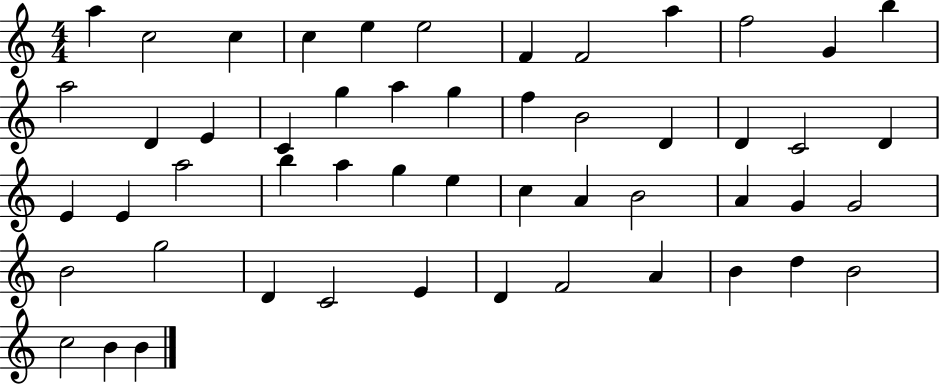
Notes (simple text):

A5/q C5/h C5/q C5/q E5/q E5/h F4/q F4/h A5/q F5/h G4/q B5/q A5/h D4/q E4/q C4/q G5/q A5/q G5/q F5/q B4/h D4/q D4/q C4/h D4/q E4/q E4/q A5/h B5/q A5/q G5/q E5/q C5/q A4/q B4/h A4/q G4/q G4/h B4/h G5/h D4/q C4/h E4/q D4/q F4/h A4/q B4/q D5/q B4/h C5/h B4/q B4/q